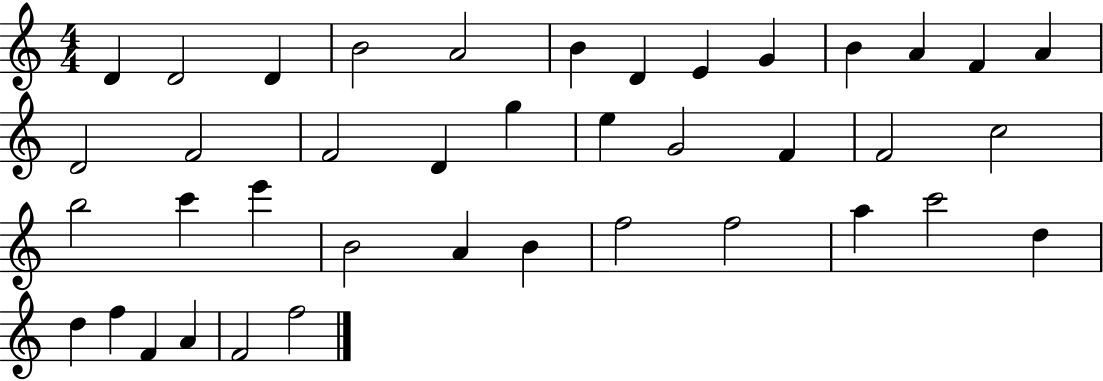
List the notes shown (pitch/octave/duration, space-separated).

D4/q D4/h D4/q B4/h A4/h B4/q D4/q E4/q G4/q B4/q A4/q F4/q A4/q D4/h F4/h F4/h D4/q G5/q E5/q G4/h F4/q F4/h C5/h B5/h C6/q E6/q B4/h A4/q B4/q F5/h F5/h A5/q C6/h D5/q D5/q F5/q F4/q A4/q F4/h F5/h